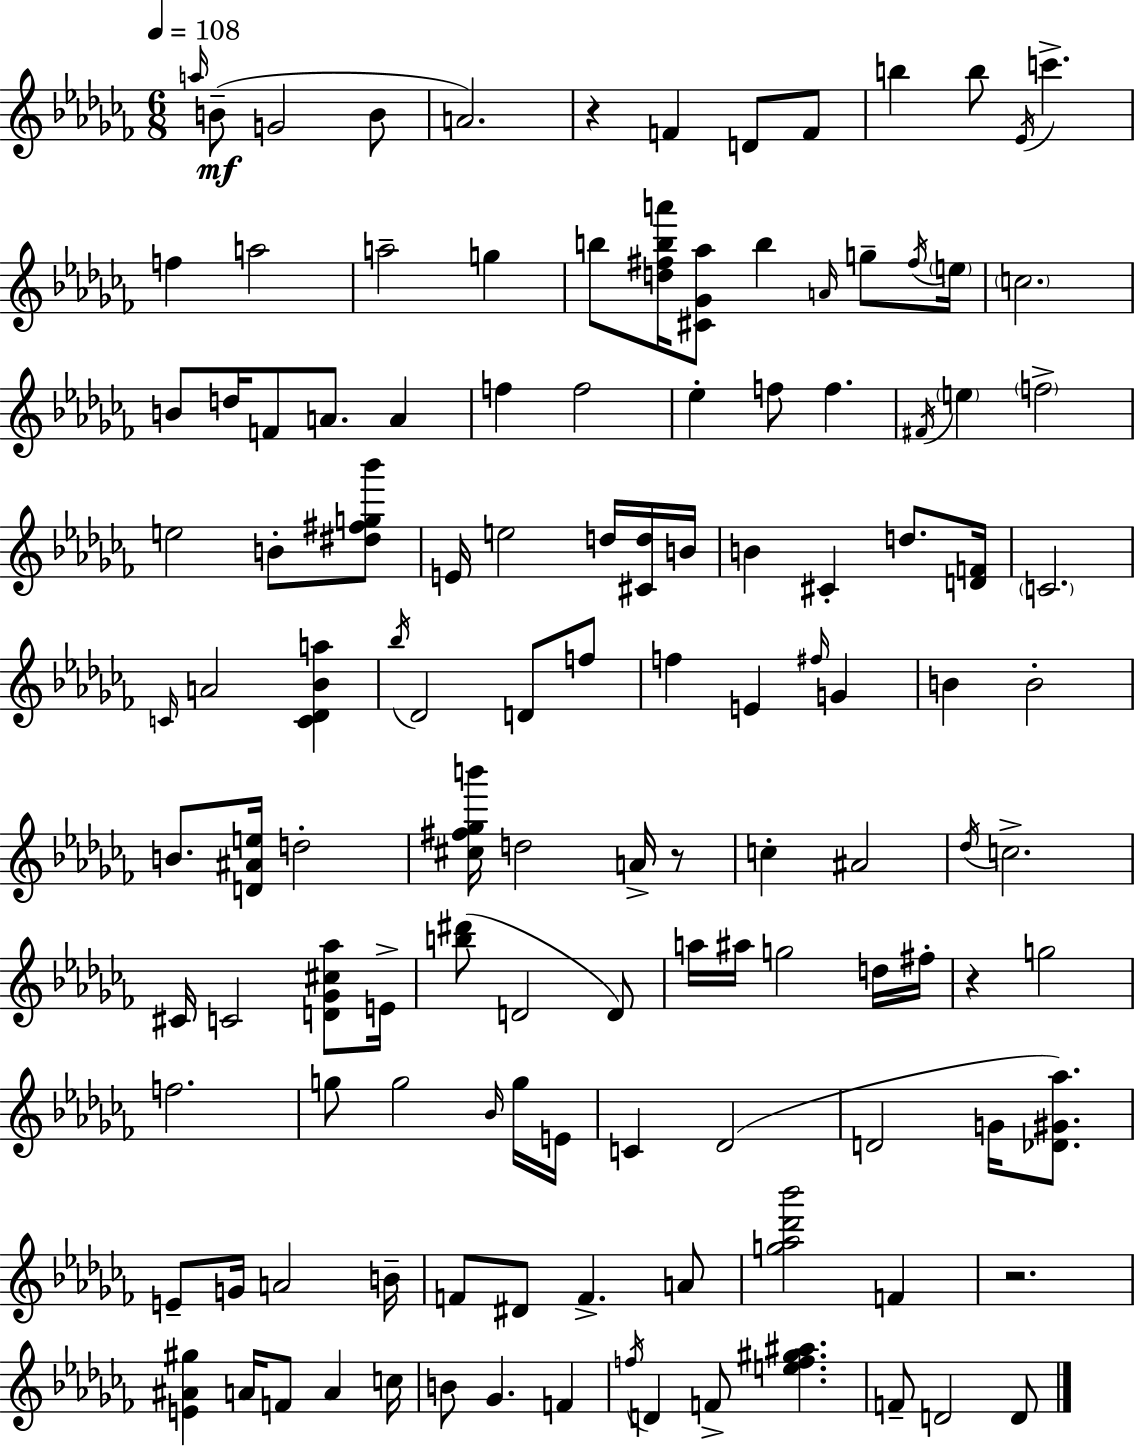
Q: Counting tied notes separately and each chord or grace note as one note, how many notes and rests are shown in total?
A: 127